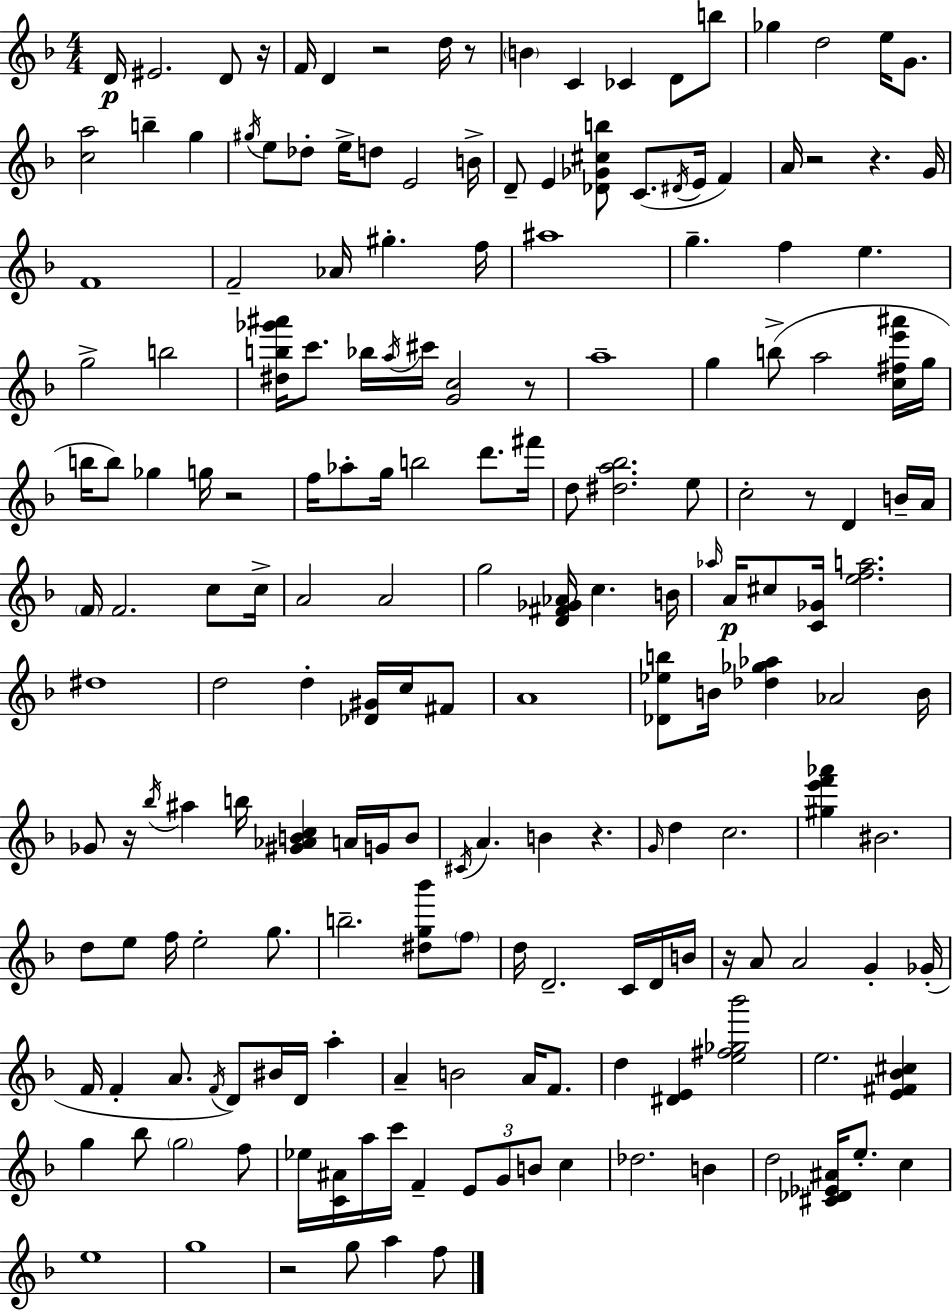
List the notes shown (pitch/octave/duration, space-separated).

D4/s E#4/h. D4/e R/s F4/s D4/q R/h D5/s R/e B4/q C4/q Cb4/q D4/e B5/e Gb5/q D5/h E5/s G4/e. [C5,A5]/h B5/q G5/q {G#5/s} E5/e Db5/e E5/s D5/e E4/h B4/s D4/e E4/q [Db4,Gb4,C#5,B5]/e C4/e. {D#4/s} E4/s F4/q A4/s R/h R/q. G4/s F4/w F4/h Ab4/s G#5/q. F5/s A#5/w G5/q. F5/q E5/q. G5/h B5/h [D#5,B5,Gb6,A#6]/s C6/e. Bb5/s {A5/s} C#6/s [G4,C5]/h R/e A5/w G5/q B5/e A5/h [C5,F#5,E6,A#6]/s G5/s B5/s B5/e Gb5/q G5/s R/h F5/s Ab5/e G5/s B5/h D6/e. F#6/s D5/e [D#5,A5,Bb5]/h. E5/e C5/h R/e D4/q B4/s A4/s F4/s F4/h. C5/e C5/s A4/h A4/h G5/h [D4,F#4,Gb4,Ab4]/s C5/q. B4/s {Ab5/s} A4/s C#5/e [C4,Gb4]/s [E5,F5,A5]/h. D#5/w D5/h D5/q [Db4,G#4]/s C5/s F#4/e A4/w [Db4,Eb5,B5]/e B4/s [Db5,Gb5,Ab5]/q Ab4/h B4/s Gb4/e R/s {Bb5/s} A#5/q B5/s [G#4,Ab4,B4,C5]/q A4/s G4/s B4/e {C#4/s} A4/q. B4/q R/q. {G4/s} D5/q C5/h. [G#5,E6,F6,Ab6]/q B#4/h. D5/e E5/e F5/s E5/h G5/e. B5/h. [D#5,G5,Bb6]/e F5/e D5/s D4/h. C4/s D4/s B4/s R/s A4/e A4/h G4/q Gb4/s F4/s F4/q A4/e. {F4/s} D4/e B#4/s D4/s A5/q A4/q B4/h A4/s F4/e. D5/q [D#4,E4]/q [E5,F#5,Gb5,Bb6]/h E5/h. [E4,F#4,Bb4,C#5]/q G5/q Bb5/e G5/h F5/e Eb5/s [C4,A#4]/s A5/s C6/s F4/q 3(E4/e G4/e B4/e) C5/q Db5/h. B4/q D5/h [C#4,Db4,Eb4,A#4]/s E5/e. C5/q E5/w G5/w R/h G5/e A5/q F5/e